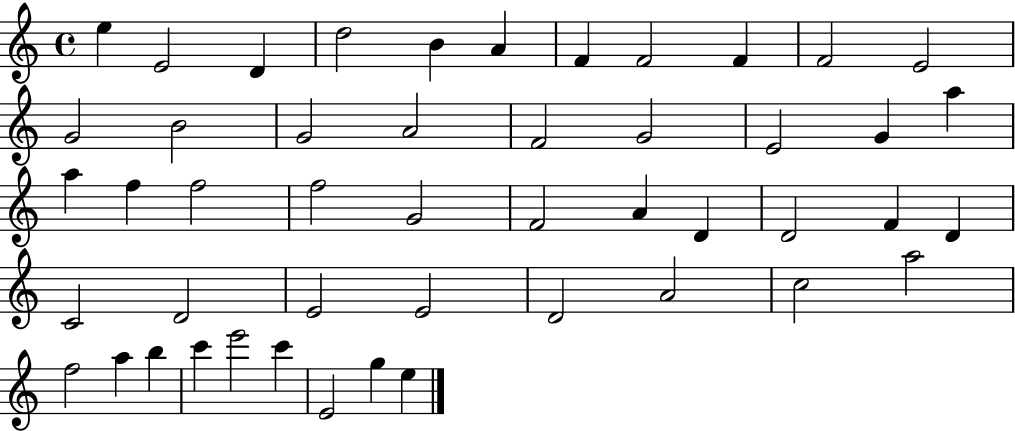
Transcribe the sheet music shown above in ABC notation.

X:1
T:
M:C
L:1/8
K:C
e2 E4 D2 | d4 B2 A2 | F2 F4 F2 | F4 E4 |
G4 B4 | G4 A4 | F4 G4 | E4 G2 a2 |
a2 f2 f4 | f4 G4 | F4 A2 D2 | D4 F2 D2 |
C4 D4 | E4 E4 | D4 A4 | c4 a4 |
f4 a2 b2 | c'2 e'4 c'2 | E4 g2 e2 |]